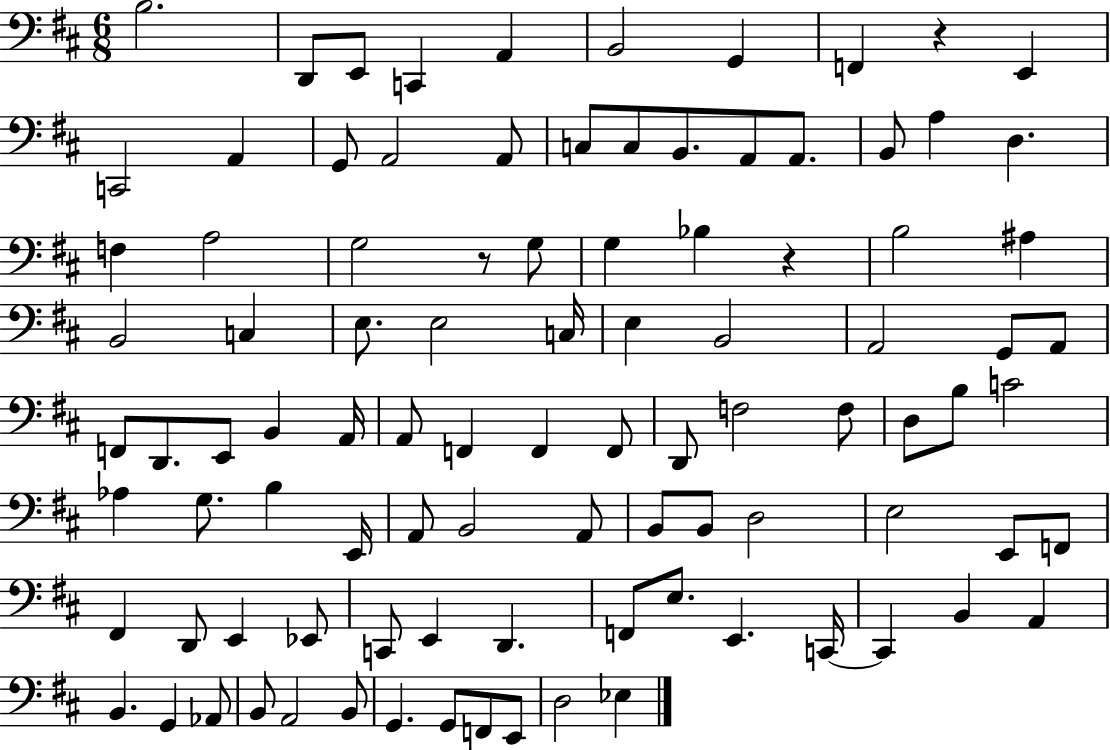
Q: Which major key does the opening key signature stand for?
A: D major